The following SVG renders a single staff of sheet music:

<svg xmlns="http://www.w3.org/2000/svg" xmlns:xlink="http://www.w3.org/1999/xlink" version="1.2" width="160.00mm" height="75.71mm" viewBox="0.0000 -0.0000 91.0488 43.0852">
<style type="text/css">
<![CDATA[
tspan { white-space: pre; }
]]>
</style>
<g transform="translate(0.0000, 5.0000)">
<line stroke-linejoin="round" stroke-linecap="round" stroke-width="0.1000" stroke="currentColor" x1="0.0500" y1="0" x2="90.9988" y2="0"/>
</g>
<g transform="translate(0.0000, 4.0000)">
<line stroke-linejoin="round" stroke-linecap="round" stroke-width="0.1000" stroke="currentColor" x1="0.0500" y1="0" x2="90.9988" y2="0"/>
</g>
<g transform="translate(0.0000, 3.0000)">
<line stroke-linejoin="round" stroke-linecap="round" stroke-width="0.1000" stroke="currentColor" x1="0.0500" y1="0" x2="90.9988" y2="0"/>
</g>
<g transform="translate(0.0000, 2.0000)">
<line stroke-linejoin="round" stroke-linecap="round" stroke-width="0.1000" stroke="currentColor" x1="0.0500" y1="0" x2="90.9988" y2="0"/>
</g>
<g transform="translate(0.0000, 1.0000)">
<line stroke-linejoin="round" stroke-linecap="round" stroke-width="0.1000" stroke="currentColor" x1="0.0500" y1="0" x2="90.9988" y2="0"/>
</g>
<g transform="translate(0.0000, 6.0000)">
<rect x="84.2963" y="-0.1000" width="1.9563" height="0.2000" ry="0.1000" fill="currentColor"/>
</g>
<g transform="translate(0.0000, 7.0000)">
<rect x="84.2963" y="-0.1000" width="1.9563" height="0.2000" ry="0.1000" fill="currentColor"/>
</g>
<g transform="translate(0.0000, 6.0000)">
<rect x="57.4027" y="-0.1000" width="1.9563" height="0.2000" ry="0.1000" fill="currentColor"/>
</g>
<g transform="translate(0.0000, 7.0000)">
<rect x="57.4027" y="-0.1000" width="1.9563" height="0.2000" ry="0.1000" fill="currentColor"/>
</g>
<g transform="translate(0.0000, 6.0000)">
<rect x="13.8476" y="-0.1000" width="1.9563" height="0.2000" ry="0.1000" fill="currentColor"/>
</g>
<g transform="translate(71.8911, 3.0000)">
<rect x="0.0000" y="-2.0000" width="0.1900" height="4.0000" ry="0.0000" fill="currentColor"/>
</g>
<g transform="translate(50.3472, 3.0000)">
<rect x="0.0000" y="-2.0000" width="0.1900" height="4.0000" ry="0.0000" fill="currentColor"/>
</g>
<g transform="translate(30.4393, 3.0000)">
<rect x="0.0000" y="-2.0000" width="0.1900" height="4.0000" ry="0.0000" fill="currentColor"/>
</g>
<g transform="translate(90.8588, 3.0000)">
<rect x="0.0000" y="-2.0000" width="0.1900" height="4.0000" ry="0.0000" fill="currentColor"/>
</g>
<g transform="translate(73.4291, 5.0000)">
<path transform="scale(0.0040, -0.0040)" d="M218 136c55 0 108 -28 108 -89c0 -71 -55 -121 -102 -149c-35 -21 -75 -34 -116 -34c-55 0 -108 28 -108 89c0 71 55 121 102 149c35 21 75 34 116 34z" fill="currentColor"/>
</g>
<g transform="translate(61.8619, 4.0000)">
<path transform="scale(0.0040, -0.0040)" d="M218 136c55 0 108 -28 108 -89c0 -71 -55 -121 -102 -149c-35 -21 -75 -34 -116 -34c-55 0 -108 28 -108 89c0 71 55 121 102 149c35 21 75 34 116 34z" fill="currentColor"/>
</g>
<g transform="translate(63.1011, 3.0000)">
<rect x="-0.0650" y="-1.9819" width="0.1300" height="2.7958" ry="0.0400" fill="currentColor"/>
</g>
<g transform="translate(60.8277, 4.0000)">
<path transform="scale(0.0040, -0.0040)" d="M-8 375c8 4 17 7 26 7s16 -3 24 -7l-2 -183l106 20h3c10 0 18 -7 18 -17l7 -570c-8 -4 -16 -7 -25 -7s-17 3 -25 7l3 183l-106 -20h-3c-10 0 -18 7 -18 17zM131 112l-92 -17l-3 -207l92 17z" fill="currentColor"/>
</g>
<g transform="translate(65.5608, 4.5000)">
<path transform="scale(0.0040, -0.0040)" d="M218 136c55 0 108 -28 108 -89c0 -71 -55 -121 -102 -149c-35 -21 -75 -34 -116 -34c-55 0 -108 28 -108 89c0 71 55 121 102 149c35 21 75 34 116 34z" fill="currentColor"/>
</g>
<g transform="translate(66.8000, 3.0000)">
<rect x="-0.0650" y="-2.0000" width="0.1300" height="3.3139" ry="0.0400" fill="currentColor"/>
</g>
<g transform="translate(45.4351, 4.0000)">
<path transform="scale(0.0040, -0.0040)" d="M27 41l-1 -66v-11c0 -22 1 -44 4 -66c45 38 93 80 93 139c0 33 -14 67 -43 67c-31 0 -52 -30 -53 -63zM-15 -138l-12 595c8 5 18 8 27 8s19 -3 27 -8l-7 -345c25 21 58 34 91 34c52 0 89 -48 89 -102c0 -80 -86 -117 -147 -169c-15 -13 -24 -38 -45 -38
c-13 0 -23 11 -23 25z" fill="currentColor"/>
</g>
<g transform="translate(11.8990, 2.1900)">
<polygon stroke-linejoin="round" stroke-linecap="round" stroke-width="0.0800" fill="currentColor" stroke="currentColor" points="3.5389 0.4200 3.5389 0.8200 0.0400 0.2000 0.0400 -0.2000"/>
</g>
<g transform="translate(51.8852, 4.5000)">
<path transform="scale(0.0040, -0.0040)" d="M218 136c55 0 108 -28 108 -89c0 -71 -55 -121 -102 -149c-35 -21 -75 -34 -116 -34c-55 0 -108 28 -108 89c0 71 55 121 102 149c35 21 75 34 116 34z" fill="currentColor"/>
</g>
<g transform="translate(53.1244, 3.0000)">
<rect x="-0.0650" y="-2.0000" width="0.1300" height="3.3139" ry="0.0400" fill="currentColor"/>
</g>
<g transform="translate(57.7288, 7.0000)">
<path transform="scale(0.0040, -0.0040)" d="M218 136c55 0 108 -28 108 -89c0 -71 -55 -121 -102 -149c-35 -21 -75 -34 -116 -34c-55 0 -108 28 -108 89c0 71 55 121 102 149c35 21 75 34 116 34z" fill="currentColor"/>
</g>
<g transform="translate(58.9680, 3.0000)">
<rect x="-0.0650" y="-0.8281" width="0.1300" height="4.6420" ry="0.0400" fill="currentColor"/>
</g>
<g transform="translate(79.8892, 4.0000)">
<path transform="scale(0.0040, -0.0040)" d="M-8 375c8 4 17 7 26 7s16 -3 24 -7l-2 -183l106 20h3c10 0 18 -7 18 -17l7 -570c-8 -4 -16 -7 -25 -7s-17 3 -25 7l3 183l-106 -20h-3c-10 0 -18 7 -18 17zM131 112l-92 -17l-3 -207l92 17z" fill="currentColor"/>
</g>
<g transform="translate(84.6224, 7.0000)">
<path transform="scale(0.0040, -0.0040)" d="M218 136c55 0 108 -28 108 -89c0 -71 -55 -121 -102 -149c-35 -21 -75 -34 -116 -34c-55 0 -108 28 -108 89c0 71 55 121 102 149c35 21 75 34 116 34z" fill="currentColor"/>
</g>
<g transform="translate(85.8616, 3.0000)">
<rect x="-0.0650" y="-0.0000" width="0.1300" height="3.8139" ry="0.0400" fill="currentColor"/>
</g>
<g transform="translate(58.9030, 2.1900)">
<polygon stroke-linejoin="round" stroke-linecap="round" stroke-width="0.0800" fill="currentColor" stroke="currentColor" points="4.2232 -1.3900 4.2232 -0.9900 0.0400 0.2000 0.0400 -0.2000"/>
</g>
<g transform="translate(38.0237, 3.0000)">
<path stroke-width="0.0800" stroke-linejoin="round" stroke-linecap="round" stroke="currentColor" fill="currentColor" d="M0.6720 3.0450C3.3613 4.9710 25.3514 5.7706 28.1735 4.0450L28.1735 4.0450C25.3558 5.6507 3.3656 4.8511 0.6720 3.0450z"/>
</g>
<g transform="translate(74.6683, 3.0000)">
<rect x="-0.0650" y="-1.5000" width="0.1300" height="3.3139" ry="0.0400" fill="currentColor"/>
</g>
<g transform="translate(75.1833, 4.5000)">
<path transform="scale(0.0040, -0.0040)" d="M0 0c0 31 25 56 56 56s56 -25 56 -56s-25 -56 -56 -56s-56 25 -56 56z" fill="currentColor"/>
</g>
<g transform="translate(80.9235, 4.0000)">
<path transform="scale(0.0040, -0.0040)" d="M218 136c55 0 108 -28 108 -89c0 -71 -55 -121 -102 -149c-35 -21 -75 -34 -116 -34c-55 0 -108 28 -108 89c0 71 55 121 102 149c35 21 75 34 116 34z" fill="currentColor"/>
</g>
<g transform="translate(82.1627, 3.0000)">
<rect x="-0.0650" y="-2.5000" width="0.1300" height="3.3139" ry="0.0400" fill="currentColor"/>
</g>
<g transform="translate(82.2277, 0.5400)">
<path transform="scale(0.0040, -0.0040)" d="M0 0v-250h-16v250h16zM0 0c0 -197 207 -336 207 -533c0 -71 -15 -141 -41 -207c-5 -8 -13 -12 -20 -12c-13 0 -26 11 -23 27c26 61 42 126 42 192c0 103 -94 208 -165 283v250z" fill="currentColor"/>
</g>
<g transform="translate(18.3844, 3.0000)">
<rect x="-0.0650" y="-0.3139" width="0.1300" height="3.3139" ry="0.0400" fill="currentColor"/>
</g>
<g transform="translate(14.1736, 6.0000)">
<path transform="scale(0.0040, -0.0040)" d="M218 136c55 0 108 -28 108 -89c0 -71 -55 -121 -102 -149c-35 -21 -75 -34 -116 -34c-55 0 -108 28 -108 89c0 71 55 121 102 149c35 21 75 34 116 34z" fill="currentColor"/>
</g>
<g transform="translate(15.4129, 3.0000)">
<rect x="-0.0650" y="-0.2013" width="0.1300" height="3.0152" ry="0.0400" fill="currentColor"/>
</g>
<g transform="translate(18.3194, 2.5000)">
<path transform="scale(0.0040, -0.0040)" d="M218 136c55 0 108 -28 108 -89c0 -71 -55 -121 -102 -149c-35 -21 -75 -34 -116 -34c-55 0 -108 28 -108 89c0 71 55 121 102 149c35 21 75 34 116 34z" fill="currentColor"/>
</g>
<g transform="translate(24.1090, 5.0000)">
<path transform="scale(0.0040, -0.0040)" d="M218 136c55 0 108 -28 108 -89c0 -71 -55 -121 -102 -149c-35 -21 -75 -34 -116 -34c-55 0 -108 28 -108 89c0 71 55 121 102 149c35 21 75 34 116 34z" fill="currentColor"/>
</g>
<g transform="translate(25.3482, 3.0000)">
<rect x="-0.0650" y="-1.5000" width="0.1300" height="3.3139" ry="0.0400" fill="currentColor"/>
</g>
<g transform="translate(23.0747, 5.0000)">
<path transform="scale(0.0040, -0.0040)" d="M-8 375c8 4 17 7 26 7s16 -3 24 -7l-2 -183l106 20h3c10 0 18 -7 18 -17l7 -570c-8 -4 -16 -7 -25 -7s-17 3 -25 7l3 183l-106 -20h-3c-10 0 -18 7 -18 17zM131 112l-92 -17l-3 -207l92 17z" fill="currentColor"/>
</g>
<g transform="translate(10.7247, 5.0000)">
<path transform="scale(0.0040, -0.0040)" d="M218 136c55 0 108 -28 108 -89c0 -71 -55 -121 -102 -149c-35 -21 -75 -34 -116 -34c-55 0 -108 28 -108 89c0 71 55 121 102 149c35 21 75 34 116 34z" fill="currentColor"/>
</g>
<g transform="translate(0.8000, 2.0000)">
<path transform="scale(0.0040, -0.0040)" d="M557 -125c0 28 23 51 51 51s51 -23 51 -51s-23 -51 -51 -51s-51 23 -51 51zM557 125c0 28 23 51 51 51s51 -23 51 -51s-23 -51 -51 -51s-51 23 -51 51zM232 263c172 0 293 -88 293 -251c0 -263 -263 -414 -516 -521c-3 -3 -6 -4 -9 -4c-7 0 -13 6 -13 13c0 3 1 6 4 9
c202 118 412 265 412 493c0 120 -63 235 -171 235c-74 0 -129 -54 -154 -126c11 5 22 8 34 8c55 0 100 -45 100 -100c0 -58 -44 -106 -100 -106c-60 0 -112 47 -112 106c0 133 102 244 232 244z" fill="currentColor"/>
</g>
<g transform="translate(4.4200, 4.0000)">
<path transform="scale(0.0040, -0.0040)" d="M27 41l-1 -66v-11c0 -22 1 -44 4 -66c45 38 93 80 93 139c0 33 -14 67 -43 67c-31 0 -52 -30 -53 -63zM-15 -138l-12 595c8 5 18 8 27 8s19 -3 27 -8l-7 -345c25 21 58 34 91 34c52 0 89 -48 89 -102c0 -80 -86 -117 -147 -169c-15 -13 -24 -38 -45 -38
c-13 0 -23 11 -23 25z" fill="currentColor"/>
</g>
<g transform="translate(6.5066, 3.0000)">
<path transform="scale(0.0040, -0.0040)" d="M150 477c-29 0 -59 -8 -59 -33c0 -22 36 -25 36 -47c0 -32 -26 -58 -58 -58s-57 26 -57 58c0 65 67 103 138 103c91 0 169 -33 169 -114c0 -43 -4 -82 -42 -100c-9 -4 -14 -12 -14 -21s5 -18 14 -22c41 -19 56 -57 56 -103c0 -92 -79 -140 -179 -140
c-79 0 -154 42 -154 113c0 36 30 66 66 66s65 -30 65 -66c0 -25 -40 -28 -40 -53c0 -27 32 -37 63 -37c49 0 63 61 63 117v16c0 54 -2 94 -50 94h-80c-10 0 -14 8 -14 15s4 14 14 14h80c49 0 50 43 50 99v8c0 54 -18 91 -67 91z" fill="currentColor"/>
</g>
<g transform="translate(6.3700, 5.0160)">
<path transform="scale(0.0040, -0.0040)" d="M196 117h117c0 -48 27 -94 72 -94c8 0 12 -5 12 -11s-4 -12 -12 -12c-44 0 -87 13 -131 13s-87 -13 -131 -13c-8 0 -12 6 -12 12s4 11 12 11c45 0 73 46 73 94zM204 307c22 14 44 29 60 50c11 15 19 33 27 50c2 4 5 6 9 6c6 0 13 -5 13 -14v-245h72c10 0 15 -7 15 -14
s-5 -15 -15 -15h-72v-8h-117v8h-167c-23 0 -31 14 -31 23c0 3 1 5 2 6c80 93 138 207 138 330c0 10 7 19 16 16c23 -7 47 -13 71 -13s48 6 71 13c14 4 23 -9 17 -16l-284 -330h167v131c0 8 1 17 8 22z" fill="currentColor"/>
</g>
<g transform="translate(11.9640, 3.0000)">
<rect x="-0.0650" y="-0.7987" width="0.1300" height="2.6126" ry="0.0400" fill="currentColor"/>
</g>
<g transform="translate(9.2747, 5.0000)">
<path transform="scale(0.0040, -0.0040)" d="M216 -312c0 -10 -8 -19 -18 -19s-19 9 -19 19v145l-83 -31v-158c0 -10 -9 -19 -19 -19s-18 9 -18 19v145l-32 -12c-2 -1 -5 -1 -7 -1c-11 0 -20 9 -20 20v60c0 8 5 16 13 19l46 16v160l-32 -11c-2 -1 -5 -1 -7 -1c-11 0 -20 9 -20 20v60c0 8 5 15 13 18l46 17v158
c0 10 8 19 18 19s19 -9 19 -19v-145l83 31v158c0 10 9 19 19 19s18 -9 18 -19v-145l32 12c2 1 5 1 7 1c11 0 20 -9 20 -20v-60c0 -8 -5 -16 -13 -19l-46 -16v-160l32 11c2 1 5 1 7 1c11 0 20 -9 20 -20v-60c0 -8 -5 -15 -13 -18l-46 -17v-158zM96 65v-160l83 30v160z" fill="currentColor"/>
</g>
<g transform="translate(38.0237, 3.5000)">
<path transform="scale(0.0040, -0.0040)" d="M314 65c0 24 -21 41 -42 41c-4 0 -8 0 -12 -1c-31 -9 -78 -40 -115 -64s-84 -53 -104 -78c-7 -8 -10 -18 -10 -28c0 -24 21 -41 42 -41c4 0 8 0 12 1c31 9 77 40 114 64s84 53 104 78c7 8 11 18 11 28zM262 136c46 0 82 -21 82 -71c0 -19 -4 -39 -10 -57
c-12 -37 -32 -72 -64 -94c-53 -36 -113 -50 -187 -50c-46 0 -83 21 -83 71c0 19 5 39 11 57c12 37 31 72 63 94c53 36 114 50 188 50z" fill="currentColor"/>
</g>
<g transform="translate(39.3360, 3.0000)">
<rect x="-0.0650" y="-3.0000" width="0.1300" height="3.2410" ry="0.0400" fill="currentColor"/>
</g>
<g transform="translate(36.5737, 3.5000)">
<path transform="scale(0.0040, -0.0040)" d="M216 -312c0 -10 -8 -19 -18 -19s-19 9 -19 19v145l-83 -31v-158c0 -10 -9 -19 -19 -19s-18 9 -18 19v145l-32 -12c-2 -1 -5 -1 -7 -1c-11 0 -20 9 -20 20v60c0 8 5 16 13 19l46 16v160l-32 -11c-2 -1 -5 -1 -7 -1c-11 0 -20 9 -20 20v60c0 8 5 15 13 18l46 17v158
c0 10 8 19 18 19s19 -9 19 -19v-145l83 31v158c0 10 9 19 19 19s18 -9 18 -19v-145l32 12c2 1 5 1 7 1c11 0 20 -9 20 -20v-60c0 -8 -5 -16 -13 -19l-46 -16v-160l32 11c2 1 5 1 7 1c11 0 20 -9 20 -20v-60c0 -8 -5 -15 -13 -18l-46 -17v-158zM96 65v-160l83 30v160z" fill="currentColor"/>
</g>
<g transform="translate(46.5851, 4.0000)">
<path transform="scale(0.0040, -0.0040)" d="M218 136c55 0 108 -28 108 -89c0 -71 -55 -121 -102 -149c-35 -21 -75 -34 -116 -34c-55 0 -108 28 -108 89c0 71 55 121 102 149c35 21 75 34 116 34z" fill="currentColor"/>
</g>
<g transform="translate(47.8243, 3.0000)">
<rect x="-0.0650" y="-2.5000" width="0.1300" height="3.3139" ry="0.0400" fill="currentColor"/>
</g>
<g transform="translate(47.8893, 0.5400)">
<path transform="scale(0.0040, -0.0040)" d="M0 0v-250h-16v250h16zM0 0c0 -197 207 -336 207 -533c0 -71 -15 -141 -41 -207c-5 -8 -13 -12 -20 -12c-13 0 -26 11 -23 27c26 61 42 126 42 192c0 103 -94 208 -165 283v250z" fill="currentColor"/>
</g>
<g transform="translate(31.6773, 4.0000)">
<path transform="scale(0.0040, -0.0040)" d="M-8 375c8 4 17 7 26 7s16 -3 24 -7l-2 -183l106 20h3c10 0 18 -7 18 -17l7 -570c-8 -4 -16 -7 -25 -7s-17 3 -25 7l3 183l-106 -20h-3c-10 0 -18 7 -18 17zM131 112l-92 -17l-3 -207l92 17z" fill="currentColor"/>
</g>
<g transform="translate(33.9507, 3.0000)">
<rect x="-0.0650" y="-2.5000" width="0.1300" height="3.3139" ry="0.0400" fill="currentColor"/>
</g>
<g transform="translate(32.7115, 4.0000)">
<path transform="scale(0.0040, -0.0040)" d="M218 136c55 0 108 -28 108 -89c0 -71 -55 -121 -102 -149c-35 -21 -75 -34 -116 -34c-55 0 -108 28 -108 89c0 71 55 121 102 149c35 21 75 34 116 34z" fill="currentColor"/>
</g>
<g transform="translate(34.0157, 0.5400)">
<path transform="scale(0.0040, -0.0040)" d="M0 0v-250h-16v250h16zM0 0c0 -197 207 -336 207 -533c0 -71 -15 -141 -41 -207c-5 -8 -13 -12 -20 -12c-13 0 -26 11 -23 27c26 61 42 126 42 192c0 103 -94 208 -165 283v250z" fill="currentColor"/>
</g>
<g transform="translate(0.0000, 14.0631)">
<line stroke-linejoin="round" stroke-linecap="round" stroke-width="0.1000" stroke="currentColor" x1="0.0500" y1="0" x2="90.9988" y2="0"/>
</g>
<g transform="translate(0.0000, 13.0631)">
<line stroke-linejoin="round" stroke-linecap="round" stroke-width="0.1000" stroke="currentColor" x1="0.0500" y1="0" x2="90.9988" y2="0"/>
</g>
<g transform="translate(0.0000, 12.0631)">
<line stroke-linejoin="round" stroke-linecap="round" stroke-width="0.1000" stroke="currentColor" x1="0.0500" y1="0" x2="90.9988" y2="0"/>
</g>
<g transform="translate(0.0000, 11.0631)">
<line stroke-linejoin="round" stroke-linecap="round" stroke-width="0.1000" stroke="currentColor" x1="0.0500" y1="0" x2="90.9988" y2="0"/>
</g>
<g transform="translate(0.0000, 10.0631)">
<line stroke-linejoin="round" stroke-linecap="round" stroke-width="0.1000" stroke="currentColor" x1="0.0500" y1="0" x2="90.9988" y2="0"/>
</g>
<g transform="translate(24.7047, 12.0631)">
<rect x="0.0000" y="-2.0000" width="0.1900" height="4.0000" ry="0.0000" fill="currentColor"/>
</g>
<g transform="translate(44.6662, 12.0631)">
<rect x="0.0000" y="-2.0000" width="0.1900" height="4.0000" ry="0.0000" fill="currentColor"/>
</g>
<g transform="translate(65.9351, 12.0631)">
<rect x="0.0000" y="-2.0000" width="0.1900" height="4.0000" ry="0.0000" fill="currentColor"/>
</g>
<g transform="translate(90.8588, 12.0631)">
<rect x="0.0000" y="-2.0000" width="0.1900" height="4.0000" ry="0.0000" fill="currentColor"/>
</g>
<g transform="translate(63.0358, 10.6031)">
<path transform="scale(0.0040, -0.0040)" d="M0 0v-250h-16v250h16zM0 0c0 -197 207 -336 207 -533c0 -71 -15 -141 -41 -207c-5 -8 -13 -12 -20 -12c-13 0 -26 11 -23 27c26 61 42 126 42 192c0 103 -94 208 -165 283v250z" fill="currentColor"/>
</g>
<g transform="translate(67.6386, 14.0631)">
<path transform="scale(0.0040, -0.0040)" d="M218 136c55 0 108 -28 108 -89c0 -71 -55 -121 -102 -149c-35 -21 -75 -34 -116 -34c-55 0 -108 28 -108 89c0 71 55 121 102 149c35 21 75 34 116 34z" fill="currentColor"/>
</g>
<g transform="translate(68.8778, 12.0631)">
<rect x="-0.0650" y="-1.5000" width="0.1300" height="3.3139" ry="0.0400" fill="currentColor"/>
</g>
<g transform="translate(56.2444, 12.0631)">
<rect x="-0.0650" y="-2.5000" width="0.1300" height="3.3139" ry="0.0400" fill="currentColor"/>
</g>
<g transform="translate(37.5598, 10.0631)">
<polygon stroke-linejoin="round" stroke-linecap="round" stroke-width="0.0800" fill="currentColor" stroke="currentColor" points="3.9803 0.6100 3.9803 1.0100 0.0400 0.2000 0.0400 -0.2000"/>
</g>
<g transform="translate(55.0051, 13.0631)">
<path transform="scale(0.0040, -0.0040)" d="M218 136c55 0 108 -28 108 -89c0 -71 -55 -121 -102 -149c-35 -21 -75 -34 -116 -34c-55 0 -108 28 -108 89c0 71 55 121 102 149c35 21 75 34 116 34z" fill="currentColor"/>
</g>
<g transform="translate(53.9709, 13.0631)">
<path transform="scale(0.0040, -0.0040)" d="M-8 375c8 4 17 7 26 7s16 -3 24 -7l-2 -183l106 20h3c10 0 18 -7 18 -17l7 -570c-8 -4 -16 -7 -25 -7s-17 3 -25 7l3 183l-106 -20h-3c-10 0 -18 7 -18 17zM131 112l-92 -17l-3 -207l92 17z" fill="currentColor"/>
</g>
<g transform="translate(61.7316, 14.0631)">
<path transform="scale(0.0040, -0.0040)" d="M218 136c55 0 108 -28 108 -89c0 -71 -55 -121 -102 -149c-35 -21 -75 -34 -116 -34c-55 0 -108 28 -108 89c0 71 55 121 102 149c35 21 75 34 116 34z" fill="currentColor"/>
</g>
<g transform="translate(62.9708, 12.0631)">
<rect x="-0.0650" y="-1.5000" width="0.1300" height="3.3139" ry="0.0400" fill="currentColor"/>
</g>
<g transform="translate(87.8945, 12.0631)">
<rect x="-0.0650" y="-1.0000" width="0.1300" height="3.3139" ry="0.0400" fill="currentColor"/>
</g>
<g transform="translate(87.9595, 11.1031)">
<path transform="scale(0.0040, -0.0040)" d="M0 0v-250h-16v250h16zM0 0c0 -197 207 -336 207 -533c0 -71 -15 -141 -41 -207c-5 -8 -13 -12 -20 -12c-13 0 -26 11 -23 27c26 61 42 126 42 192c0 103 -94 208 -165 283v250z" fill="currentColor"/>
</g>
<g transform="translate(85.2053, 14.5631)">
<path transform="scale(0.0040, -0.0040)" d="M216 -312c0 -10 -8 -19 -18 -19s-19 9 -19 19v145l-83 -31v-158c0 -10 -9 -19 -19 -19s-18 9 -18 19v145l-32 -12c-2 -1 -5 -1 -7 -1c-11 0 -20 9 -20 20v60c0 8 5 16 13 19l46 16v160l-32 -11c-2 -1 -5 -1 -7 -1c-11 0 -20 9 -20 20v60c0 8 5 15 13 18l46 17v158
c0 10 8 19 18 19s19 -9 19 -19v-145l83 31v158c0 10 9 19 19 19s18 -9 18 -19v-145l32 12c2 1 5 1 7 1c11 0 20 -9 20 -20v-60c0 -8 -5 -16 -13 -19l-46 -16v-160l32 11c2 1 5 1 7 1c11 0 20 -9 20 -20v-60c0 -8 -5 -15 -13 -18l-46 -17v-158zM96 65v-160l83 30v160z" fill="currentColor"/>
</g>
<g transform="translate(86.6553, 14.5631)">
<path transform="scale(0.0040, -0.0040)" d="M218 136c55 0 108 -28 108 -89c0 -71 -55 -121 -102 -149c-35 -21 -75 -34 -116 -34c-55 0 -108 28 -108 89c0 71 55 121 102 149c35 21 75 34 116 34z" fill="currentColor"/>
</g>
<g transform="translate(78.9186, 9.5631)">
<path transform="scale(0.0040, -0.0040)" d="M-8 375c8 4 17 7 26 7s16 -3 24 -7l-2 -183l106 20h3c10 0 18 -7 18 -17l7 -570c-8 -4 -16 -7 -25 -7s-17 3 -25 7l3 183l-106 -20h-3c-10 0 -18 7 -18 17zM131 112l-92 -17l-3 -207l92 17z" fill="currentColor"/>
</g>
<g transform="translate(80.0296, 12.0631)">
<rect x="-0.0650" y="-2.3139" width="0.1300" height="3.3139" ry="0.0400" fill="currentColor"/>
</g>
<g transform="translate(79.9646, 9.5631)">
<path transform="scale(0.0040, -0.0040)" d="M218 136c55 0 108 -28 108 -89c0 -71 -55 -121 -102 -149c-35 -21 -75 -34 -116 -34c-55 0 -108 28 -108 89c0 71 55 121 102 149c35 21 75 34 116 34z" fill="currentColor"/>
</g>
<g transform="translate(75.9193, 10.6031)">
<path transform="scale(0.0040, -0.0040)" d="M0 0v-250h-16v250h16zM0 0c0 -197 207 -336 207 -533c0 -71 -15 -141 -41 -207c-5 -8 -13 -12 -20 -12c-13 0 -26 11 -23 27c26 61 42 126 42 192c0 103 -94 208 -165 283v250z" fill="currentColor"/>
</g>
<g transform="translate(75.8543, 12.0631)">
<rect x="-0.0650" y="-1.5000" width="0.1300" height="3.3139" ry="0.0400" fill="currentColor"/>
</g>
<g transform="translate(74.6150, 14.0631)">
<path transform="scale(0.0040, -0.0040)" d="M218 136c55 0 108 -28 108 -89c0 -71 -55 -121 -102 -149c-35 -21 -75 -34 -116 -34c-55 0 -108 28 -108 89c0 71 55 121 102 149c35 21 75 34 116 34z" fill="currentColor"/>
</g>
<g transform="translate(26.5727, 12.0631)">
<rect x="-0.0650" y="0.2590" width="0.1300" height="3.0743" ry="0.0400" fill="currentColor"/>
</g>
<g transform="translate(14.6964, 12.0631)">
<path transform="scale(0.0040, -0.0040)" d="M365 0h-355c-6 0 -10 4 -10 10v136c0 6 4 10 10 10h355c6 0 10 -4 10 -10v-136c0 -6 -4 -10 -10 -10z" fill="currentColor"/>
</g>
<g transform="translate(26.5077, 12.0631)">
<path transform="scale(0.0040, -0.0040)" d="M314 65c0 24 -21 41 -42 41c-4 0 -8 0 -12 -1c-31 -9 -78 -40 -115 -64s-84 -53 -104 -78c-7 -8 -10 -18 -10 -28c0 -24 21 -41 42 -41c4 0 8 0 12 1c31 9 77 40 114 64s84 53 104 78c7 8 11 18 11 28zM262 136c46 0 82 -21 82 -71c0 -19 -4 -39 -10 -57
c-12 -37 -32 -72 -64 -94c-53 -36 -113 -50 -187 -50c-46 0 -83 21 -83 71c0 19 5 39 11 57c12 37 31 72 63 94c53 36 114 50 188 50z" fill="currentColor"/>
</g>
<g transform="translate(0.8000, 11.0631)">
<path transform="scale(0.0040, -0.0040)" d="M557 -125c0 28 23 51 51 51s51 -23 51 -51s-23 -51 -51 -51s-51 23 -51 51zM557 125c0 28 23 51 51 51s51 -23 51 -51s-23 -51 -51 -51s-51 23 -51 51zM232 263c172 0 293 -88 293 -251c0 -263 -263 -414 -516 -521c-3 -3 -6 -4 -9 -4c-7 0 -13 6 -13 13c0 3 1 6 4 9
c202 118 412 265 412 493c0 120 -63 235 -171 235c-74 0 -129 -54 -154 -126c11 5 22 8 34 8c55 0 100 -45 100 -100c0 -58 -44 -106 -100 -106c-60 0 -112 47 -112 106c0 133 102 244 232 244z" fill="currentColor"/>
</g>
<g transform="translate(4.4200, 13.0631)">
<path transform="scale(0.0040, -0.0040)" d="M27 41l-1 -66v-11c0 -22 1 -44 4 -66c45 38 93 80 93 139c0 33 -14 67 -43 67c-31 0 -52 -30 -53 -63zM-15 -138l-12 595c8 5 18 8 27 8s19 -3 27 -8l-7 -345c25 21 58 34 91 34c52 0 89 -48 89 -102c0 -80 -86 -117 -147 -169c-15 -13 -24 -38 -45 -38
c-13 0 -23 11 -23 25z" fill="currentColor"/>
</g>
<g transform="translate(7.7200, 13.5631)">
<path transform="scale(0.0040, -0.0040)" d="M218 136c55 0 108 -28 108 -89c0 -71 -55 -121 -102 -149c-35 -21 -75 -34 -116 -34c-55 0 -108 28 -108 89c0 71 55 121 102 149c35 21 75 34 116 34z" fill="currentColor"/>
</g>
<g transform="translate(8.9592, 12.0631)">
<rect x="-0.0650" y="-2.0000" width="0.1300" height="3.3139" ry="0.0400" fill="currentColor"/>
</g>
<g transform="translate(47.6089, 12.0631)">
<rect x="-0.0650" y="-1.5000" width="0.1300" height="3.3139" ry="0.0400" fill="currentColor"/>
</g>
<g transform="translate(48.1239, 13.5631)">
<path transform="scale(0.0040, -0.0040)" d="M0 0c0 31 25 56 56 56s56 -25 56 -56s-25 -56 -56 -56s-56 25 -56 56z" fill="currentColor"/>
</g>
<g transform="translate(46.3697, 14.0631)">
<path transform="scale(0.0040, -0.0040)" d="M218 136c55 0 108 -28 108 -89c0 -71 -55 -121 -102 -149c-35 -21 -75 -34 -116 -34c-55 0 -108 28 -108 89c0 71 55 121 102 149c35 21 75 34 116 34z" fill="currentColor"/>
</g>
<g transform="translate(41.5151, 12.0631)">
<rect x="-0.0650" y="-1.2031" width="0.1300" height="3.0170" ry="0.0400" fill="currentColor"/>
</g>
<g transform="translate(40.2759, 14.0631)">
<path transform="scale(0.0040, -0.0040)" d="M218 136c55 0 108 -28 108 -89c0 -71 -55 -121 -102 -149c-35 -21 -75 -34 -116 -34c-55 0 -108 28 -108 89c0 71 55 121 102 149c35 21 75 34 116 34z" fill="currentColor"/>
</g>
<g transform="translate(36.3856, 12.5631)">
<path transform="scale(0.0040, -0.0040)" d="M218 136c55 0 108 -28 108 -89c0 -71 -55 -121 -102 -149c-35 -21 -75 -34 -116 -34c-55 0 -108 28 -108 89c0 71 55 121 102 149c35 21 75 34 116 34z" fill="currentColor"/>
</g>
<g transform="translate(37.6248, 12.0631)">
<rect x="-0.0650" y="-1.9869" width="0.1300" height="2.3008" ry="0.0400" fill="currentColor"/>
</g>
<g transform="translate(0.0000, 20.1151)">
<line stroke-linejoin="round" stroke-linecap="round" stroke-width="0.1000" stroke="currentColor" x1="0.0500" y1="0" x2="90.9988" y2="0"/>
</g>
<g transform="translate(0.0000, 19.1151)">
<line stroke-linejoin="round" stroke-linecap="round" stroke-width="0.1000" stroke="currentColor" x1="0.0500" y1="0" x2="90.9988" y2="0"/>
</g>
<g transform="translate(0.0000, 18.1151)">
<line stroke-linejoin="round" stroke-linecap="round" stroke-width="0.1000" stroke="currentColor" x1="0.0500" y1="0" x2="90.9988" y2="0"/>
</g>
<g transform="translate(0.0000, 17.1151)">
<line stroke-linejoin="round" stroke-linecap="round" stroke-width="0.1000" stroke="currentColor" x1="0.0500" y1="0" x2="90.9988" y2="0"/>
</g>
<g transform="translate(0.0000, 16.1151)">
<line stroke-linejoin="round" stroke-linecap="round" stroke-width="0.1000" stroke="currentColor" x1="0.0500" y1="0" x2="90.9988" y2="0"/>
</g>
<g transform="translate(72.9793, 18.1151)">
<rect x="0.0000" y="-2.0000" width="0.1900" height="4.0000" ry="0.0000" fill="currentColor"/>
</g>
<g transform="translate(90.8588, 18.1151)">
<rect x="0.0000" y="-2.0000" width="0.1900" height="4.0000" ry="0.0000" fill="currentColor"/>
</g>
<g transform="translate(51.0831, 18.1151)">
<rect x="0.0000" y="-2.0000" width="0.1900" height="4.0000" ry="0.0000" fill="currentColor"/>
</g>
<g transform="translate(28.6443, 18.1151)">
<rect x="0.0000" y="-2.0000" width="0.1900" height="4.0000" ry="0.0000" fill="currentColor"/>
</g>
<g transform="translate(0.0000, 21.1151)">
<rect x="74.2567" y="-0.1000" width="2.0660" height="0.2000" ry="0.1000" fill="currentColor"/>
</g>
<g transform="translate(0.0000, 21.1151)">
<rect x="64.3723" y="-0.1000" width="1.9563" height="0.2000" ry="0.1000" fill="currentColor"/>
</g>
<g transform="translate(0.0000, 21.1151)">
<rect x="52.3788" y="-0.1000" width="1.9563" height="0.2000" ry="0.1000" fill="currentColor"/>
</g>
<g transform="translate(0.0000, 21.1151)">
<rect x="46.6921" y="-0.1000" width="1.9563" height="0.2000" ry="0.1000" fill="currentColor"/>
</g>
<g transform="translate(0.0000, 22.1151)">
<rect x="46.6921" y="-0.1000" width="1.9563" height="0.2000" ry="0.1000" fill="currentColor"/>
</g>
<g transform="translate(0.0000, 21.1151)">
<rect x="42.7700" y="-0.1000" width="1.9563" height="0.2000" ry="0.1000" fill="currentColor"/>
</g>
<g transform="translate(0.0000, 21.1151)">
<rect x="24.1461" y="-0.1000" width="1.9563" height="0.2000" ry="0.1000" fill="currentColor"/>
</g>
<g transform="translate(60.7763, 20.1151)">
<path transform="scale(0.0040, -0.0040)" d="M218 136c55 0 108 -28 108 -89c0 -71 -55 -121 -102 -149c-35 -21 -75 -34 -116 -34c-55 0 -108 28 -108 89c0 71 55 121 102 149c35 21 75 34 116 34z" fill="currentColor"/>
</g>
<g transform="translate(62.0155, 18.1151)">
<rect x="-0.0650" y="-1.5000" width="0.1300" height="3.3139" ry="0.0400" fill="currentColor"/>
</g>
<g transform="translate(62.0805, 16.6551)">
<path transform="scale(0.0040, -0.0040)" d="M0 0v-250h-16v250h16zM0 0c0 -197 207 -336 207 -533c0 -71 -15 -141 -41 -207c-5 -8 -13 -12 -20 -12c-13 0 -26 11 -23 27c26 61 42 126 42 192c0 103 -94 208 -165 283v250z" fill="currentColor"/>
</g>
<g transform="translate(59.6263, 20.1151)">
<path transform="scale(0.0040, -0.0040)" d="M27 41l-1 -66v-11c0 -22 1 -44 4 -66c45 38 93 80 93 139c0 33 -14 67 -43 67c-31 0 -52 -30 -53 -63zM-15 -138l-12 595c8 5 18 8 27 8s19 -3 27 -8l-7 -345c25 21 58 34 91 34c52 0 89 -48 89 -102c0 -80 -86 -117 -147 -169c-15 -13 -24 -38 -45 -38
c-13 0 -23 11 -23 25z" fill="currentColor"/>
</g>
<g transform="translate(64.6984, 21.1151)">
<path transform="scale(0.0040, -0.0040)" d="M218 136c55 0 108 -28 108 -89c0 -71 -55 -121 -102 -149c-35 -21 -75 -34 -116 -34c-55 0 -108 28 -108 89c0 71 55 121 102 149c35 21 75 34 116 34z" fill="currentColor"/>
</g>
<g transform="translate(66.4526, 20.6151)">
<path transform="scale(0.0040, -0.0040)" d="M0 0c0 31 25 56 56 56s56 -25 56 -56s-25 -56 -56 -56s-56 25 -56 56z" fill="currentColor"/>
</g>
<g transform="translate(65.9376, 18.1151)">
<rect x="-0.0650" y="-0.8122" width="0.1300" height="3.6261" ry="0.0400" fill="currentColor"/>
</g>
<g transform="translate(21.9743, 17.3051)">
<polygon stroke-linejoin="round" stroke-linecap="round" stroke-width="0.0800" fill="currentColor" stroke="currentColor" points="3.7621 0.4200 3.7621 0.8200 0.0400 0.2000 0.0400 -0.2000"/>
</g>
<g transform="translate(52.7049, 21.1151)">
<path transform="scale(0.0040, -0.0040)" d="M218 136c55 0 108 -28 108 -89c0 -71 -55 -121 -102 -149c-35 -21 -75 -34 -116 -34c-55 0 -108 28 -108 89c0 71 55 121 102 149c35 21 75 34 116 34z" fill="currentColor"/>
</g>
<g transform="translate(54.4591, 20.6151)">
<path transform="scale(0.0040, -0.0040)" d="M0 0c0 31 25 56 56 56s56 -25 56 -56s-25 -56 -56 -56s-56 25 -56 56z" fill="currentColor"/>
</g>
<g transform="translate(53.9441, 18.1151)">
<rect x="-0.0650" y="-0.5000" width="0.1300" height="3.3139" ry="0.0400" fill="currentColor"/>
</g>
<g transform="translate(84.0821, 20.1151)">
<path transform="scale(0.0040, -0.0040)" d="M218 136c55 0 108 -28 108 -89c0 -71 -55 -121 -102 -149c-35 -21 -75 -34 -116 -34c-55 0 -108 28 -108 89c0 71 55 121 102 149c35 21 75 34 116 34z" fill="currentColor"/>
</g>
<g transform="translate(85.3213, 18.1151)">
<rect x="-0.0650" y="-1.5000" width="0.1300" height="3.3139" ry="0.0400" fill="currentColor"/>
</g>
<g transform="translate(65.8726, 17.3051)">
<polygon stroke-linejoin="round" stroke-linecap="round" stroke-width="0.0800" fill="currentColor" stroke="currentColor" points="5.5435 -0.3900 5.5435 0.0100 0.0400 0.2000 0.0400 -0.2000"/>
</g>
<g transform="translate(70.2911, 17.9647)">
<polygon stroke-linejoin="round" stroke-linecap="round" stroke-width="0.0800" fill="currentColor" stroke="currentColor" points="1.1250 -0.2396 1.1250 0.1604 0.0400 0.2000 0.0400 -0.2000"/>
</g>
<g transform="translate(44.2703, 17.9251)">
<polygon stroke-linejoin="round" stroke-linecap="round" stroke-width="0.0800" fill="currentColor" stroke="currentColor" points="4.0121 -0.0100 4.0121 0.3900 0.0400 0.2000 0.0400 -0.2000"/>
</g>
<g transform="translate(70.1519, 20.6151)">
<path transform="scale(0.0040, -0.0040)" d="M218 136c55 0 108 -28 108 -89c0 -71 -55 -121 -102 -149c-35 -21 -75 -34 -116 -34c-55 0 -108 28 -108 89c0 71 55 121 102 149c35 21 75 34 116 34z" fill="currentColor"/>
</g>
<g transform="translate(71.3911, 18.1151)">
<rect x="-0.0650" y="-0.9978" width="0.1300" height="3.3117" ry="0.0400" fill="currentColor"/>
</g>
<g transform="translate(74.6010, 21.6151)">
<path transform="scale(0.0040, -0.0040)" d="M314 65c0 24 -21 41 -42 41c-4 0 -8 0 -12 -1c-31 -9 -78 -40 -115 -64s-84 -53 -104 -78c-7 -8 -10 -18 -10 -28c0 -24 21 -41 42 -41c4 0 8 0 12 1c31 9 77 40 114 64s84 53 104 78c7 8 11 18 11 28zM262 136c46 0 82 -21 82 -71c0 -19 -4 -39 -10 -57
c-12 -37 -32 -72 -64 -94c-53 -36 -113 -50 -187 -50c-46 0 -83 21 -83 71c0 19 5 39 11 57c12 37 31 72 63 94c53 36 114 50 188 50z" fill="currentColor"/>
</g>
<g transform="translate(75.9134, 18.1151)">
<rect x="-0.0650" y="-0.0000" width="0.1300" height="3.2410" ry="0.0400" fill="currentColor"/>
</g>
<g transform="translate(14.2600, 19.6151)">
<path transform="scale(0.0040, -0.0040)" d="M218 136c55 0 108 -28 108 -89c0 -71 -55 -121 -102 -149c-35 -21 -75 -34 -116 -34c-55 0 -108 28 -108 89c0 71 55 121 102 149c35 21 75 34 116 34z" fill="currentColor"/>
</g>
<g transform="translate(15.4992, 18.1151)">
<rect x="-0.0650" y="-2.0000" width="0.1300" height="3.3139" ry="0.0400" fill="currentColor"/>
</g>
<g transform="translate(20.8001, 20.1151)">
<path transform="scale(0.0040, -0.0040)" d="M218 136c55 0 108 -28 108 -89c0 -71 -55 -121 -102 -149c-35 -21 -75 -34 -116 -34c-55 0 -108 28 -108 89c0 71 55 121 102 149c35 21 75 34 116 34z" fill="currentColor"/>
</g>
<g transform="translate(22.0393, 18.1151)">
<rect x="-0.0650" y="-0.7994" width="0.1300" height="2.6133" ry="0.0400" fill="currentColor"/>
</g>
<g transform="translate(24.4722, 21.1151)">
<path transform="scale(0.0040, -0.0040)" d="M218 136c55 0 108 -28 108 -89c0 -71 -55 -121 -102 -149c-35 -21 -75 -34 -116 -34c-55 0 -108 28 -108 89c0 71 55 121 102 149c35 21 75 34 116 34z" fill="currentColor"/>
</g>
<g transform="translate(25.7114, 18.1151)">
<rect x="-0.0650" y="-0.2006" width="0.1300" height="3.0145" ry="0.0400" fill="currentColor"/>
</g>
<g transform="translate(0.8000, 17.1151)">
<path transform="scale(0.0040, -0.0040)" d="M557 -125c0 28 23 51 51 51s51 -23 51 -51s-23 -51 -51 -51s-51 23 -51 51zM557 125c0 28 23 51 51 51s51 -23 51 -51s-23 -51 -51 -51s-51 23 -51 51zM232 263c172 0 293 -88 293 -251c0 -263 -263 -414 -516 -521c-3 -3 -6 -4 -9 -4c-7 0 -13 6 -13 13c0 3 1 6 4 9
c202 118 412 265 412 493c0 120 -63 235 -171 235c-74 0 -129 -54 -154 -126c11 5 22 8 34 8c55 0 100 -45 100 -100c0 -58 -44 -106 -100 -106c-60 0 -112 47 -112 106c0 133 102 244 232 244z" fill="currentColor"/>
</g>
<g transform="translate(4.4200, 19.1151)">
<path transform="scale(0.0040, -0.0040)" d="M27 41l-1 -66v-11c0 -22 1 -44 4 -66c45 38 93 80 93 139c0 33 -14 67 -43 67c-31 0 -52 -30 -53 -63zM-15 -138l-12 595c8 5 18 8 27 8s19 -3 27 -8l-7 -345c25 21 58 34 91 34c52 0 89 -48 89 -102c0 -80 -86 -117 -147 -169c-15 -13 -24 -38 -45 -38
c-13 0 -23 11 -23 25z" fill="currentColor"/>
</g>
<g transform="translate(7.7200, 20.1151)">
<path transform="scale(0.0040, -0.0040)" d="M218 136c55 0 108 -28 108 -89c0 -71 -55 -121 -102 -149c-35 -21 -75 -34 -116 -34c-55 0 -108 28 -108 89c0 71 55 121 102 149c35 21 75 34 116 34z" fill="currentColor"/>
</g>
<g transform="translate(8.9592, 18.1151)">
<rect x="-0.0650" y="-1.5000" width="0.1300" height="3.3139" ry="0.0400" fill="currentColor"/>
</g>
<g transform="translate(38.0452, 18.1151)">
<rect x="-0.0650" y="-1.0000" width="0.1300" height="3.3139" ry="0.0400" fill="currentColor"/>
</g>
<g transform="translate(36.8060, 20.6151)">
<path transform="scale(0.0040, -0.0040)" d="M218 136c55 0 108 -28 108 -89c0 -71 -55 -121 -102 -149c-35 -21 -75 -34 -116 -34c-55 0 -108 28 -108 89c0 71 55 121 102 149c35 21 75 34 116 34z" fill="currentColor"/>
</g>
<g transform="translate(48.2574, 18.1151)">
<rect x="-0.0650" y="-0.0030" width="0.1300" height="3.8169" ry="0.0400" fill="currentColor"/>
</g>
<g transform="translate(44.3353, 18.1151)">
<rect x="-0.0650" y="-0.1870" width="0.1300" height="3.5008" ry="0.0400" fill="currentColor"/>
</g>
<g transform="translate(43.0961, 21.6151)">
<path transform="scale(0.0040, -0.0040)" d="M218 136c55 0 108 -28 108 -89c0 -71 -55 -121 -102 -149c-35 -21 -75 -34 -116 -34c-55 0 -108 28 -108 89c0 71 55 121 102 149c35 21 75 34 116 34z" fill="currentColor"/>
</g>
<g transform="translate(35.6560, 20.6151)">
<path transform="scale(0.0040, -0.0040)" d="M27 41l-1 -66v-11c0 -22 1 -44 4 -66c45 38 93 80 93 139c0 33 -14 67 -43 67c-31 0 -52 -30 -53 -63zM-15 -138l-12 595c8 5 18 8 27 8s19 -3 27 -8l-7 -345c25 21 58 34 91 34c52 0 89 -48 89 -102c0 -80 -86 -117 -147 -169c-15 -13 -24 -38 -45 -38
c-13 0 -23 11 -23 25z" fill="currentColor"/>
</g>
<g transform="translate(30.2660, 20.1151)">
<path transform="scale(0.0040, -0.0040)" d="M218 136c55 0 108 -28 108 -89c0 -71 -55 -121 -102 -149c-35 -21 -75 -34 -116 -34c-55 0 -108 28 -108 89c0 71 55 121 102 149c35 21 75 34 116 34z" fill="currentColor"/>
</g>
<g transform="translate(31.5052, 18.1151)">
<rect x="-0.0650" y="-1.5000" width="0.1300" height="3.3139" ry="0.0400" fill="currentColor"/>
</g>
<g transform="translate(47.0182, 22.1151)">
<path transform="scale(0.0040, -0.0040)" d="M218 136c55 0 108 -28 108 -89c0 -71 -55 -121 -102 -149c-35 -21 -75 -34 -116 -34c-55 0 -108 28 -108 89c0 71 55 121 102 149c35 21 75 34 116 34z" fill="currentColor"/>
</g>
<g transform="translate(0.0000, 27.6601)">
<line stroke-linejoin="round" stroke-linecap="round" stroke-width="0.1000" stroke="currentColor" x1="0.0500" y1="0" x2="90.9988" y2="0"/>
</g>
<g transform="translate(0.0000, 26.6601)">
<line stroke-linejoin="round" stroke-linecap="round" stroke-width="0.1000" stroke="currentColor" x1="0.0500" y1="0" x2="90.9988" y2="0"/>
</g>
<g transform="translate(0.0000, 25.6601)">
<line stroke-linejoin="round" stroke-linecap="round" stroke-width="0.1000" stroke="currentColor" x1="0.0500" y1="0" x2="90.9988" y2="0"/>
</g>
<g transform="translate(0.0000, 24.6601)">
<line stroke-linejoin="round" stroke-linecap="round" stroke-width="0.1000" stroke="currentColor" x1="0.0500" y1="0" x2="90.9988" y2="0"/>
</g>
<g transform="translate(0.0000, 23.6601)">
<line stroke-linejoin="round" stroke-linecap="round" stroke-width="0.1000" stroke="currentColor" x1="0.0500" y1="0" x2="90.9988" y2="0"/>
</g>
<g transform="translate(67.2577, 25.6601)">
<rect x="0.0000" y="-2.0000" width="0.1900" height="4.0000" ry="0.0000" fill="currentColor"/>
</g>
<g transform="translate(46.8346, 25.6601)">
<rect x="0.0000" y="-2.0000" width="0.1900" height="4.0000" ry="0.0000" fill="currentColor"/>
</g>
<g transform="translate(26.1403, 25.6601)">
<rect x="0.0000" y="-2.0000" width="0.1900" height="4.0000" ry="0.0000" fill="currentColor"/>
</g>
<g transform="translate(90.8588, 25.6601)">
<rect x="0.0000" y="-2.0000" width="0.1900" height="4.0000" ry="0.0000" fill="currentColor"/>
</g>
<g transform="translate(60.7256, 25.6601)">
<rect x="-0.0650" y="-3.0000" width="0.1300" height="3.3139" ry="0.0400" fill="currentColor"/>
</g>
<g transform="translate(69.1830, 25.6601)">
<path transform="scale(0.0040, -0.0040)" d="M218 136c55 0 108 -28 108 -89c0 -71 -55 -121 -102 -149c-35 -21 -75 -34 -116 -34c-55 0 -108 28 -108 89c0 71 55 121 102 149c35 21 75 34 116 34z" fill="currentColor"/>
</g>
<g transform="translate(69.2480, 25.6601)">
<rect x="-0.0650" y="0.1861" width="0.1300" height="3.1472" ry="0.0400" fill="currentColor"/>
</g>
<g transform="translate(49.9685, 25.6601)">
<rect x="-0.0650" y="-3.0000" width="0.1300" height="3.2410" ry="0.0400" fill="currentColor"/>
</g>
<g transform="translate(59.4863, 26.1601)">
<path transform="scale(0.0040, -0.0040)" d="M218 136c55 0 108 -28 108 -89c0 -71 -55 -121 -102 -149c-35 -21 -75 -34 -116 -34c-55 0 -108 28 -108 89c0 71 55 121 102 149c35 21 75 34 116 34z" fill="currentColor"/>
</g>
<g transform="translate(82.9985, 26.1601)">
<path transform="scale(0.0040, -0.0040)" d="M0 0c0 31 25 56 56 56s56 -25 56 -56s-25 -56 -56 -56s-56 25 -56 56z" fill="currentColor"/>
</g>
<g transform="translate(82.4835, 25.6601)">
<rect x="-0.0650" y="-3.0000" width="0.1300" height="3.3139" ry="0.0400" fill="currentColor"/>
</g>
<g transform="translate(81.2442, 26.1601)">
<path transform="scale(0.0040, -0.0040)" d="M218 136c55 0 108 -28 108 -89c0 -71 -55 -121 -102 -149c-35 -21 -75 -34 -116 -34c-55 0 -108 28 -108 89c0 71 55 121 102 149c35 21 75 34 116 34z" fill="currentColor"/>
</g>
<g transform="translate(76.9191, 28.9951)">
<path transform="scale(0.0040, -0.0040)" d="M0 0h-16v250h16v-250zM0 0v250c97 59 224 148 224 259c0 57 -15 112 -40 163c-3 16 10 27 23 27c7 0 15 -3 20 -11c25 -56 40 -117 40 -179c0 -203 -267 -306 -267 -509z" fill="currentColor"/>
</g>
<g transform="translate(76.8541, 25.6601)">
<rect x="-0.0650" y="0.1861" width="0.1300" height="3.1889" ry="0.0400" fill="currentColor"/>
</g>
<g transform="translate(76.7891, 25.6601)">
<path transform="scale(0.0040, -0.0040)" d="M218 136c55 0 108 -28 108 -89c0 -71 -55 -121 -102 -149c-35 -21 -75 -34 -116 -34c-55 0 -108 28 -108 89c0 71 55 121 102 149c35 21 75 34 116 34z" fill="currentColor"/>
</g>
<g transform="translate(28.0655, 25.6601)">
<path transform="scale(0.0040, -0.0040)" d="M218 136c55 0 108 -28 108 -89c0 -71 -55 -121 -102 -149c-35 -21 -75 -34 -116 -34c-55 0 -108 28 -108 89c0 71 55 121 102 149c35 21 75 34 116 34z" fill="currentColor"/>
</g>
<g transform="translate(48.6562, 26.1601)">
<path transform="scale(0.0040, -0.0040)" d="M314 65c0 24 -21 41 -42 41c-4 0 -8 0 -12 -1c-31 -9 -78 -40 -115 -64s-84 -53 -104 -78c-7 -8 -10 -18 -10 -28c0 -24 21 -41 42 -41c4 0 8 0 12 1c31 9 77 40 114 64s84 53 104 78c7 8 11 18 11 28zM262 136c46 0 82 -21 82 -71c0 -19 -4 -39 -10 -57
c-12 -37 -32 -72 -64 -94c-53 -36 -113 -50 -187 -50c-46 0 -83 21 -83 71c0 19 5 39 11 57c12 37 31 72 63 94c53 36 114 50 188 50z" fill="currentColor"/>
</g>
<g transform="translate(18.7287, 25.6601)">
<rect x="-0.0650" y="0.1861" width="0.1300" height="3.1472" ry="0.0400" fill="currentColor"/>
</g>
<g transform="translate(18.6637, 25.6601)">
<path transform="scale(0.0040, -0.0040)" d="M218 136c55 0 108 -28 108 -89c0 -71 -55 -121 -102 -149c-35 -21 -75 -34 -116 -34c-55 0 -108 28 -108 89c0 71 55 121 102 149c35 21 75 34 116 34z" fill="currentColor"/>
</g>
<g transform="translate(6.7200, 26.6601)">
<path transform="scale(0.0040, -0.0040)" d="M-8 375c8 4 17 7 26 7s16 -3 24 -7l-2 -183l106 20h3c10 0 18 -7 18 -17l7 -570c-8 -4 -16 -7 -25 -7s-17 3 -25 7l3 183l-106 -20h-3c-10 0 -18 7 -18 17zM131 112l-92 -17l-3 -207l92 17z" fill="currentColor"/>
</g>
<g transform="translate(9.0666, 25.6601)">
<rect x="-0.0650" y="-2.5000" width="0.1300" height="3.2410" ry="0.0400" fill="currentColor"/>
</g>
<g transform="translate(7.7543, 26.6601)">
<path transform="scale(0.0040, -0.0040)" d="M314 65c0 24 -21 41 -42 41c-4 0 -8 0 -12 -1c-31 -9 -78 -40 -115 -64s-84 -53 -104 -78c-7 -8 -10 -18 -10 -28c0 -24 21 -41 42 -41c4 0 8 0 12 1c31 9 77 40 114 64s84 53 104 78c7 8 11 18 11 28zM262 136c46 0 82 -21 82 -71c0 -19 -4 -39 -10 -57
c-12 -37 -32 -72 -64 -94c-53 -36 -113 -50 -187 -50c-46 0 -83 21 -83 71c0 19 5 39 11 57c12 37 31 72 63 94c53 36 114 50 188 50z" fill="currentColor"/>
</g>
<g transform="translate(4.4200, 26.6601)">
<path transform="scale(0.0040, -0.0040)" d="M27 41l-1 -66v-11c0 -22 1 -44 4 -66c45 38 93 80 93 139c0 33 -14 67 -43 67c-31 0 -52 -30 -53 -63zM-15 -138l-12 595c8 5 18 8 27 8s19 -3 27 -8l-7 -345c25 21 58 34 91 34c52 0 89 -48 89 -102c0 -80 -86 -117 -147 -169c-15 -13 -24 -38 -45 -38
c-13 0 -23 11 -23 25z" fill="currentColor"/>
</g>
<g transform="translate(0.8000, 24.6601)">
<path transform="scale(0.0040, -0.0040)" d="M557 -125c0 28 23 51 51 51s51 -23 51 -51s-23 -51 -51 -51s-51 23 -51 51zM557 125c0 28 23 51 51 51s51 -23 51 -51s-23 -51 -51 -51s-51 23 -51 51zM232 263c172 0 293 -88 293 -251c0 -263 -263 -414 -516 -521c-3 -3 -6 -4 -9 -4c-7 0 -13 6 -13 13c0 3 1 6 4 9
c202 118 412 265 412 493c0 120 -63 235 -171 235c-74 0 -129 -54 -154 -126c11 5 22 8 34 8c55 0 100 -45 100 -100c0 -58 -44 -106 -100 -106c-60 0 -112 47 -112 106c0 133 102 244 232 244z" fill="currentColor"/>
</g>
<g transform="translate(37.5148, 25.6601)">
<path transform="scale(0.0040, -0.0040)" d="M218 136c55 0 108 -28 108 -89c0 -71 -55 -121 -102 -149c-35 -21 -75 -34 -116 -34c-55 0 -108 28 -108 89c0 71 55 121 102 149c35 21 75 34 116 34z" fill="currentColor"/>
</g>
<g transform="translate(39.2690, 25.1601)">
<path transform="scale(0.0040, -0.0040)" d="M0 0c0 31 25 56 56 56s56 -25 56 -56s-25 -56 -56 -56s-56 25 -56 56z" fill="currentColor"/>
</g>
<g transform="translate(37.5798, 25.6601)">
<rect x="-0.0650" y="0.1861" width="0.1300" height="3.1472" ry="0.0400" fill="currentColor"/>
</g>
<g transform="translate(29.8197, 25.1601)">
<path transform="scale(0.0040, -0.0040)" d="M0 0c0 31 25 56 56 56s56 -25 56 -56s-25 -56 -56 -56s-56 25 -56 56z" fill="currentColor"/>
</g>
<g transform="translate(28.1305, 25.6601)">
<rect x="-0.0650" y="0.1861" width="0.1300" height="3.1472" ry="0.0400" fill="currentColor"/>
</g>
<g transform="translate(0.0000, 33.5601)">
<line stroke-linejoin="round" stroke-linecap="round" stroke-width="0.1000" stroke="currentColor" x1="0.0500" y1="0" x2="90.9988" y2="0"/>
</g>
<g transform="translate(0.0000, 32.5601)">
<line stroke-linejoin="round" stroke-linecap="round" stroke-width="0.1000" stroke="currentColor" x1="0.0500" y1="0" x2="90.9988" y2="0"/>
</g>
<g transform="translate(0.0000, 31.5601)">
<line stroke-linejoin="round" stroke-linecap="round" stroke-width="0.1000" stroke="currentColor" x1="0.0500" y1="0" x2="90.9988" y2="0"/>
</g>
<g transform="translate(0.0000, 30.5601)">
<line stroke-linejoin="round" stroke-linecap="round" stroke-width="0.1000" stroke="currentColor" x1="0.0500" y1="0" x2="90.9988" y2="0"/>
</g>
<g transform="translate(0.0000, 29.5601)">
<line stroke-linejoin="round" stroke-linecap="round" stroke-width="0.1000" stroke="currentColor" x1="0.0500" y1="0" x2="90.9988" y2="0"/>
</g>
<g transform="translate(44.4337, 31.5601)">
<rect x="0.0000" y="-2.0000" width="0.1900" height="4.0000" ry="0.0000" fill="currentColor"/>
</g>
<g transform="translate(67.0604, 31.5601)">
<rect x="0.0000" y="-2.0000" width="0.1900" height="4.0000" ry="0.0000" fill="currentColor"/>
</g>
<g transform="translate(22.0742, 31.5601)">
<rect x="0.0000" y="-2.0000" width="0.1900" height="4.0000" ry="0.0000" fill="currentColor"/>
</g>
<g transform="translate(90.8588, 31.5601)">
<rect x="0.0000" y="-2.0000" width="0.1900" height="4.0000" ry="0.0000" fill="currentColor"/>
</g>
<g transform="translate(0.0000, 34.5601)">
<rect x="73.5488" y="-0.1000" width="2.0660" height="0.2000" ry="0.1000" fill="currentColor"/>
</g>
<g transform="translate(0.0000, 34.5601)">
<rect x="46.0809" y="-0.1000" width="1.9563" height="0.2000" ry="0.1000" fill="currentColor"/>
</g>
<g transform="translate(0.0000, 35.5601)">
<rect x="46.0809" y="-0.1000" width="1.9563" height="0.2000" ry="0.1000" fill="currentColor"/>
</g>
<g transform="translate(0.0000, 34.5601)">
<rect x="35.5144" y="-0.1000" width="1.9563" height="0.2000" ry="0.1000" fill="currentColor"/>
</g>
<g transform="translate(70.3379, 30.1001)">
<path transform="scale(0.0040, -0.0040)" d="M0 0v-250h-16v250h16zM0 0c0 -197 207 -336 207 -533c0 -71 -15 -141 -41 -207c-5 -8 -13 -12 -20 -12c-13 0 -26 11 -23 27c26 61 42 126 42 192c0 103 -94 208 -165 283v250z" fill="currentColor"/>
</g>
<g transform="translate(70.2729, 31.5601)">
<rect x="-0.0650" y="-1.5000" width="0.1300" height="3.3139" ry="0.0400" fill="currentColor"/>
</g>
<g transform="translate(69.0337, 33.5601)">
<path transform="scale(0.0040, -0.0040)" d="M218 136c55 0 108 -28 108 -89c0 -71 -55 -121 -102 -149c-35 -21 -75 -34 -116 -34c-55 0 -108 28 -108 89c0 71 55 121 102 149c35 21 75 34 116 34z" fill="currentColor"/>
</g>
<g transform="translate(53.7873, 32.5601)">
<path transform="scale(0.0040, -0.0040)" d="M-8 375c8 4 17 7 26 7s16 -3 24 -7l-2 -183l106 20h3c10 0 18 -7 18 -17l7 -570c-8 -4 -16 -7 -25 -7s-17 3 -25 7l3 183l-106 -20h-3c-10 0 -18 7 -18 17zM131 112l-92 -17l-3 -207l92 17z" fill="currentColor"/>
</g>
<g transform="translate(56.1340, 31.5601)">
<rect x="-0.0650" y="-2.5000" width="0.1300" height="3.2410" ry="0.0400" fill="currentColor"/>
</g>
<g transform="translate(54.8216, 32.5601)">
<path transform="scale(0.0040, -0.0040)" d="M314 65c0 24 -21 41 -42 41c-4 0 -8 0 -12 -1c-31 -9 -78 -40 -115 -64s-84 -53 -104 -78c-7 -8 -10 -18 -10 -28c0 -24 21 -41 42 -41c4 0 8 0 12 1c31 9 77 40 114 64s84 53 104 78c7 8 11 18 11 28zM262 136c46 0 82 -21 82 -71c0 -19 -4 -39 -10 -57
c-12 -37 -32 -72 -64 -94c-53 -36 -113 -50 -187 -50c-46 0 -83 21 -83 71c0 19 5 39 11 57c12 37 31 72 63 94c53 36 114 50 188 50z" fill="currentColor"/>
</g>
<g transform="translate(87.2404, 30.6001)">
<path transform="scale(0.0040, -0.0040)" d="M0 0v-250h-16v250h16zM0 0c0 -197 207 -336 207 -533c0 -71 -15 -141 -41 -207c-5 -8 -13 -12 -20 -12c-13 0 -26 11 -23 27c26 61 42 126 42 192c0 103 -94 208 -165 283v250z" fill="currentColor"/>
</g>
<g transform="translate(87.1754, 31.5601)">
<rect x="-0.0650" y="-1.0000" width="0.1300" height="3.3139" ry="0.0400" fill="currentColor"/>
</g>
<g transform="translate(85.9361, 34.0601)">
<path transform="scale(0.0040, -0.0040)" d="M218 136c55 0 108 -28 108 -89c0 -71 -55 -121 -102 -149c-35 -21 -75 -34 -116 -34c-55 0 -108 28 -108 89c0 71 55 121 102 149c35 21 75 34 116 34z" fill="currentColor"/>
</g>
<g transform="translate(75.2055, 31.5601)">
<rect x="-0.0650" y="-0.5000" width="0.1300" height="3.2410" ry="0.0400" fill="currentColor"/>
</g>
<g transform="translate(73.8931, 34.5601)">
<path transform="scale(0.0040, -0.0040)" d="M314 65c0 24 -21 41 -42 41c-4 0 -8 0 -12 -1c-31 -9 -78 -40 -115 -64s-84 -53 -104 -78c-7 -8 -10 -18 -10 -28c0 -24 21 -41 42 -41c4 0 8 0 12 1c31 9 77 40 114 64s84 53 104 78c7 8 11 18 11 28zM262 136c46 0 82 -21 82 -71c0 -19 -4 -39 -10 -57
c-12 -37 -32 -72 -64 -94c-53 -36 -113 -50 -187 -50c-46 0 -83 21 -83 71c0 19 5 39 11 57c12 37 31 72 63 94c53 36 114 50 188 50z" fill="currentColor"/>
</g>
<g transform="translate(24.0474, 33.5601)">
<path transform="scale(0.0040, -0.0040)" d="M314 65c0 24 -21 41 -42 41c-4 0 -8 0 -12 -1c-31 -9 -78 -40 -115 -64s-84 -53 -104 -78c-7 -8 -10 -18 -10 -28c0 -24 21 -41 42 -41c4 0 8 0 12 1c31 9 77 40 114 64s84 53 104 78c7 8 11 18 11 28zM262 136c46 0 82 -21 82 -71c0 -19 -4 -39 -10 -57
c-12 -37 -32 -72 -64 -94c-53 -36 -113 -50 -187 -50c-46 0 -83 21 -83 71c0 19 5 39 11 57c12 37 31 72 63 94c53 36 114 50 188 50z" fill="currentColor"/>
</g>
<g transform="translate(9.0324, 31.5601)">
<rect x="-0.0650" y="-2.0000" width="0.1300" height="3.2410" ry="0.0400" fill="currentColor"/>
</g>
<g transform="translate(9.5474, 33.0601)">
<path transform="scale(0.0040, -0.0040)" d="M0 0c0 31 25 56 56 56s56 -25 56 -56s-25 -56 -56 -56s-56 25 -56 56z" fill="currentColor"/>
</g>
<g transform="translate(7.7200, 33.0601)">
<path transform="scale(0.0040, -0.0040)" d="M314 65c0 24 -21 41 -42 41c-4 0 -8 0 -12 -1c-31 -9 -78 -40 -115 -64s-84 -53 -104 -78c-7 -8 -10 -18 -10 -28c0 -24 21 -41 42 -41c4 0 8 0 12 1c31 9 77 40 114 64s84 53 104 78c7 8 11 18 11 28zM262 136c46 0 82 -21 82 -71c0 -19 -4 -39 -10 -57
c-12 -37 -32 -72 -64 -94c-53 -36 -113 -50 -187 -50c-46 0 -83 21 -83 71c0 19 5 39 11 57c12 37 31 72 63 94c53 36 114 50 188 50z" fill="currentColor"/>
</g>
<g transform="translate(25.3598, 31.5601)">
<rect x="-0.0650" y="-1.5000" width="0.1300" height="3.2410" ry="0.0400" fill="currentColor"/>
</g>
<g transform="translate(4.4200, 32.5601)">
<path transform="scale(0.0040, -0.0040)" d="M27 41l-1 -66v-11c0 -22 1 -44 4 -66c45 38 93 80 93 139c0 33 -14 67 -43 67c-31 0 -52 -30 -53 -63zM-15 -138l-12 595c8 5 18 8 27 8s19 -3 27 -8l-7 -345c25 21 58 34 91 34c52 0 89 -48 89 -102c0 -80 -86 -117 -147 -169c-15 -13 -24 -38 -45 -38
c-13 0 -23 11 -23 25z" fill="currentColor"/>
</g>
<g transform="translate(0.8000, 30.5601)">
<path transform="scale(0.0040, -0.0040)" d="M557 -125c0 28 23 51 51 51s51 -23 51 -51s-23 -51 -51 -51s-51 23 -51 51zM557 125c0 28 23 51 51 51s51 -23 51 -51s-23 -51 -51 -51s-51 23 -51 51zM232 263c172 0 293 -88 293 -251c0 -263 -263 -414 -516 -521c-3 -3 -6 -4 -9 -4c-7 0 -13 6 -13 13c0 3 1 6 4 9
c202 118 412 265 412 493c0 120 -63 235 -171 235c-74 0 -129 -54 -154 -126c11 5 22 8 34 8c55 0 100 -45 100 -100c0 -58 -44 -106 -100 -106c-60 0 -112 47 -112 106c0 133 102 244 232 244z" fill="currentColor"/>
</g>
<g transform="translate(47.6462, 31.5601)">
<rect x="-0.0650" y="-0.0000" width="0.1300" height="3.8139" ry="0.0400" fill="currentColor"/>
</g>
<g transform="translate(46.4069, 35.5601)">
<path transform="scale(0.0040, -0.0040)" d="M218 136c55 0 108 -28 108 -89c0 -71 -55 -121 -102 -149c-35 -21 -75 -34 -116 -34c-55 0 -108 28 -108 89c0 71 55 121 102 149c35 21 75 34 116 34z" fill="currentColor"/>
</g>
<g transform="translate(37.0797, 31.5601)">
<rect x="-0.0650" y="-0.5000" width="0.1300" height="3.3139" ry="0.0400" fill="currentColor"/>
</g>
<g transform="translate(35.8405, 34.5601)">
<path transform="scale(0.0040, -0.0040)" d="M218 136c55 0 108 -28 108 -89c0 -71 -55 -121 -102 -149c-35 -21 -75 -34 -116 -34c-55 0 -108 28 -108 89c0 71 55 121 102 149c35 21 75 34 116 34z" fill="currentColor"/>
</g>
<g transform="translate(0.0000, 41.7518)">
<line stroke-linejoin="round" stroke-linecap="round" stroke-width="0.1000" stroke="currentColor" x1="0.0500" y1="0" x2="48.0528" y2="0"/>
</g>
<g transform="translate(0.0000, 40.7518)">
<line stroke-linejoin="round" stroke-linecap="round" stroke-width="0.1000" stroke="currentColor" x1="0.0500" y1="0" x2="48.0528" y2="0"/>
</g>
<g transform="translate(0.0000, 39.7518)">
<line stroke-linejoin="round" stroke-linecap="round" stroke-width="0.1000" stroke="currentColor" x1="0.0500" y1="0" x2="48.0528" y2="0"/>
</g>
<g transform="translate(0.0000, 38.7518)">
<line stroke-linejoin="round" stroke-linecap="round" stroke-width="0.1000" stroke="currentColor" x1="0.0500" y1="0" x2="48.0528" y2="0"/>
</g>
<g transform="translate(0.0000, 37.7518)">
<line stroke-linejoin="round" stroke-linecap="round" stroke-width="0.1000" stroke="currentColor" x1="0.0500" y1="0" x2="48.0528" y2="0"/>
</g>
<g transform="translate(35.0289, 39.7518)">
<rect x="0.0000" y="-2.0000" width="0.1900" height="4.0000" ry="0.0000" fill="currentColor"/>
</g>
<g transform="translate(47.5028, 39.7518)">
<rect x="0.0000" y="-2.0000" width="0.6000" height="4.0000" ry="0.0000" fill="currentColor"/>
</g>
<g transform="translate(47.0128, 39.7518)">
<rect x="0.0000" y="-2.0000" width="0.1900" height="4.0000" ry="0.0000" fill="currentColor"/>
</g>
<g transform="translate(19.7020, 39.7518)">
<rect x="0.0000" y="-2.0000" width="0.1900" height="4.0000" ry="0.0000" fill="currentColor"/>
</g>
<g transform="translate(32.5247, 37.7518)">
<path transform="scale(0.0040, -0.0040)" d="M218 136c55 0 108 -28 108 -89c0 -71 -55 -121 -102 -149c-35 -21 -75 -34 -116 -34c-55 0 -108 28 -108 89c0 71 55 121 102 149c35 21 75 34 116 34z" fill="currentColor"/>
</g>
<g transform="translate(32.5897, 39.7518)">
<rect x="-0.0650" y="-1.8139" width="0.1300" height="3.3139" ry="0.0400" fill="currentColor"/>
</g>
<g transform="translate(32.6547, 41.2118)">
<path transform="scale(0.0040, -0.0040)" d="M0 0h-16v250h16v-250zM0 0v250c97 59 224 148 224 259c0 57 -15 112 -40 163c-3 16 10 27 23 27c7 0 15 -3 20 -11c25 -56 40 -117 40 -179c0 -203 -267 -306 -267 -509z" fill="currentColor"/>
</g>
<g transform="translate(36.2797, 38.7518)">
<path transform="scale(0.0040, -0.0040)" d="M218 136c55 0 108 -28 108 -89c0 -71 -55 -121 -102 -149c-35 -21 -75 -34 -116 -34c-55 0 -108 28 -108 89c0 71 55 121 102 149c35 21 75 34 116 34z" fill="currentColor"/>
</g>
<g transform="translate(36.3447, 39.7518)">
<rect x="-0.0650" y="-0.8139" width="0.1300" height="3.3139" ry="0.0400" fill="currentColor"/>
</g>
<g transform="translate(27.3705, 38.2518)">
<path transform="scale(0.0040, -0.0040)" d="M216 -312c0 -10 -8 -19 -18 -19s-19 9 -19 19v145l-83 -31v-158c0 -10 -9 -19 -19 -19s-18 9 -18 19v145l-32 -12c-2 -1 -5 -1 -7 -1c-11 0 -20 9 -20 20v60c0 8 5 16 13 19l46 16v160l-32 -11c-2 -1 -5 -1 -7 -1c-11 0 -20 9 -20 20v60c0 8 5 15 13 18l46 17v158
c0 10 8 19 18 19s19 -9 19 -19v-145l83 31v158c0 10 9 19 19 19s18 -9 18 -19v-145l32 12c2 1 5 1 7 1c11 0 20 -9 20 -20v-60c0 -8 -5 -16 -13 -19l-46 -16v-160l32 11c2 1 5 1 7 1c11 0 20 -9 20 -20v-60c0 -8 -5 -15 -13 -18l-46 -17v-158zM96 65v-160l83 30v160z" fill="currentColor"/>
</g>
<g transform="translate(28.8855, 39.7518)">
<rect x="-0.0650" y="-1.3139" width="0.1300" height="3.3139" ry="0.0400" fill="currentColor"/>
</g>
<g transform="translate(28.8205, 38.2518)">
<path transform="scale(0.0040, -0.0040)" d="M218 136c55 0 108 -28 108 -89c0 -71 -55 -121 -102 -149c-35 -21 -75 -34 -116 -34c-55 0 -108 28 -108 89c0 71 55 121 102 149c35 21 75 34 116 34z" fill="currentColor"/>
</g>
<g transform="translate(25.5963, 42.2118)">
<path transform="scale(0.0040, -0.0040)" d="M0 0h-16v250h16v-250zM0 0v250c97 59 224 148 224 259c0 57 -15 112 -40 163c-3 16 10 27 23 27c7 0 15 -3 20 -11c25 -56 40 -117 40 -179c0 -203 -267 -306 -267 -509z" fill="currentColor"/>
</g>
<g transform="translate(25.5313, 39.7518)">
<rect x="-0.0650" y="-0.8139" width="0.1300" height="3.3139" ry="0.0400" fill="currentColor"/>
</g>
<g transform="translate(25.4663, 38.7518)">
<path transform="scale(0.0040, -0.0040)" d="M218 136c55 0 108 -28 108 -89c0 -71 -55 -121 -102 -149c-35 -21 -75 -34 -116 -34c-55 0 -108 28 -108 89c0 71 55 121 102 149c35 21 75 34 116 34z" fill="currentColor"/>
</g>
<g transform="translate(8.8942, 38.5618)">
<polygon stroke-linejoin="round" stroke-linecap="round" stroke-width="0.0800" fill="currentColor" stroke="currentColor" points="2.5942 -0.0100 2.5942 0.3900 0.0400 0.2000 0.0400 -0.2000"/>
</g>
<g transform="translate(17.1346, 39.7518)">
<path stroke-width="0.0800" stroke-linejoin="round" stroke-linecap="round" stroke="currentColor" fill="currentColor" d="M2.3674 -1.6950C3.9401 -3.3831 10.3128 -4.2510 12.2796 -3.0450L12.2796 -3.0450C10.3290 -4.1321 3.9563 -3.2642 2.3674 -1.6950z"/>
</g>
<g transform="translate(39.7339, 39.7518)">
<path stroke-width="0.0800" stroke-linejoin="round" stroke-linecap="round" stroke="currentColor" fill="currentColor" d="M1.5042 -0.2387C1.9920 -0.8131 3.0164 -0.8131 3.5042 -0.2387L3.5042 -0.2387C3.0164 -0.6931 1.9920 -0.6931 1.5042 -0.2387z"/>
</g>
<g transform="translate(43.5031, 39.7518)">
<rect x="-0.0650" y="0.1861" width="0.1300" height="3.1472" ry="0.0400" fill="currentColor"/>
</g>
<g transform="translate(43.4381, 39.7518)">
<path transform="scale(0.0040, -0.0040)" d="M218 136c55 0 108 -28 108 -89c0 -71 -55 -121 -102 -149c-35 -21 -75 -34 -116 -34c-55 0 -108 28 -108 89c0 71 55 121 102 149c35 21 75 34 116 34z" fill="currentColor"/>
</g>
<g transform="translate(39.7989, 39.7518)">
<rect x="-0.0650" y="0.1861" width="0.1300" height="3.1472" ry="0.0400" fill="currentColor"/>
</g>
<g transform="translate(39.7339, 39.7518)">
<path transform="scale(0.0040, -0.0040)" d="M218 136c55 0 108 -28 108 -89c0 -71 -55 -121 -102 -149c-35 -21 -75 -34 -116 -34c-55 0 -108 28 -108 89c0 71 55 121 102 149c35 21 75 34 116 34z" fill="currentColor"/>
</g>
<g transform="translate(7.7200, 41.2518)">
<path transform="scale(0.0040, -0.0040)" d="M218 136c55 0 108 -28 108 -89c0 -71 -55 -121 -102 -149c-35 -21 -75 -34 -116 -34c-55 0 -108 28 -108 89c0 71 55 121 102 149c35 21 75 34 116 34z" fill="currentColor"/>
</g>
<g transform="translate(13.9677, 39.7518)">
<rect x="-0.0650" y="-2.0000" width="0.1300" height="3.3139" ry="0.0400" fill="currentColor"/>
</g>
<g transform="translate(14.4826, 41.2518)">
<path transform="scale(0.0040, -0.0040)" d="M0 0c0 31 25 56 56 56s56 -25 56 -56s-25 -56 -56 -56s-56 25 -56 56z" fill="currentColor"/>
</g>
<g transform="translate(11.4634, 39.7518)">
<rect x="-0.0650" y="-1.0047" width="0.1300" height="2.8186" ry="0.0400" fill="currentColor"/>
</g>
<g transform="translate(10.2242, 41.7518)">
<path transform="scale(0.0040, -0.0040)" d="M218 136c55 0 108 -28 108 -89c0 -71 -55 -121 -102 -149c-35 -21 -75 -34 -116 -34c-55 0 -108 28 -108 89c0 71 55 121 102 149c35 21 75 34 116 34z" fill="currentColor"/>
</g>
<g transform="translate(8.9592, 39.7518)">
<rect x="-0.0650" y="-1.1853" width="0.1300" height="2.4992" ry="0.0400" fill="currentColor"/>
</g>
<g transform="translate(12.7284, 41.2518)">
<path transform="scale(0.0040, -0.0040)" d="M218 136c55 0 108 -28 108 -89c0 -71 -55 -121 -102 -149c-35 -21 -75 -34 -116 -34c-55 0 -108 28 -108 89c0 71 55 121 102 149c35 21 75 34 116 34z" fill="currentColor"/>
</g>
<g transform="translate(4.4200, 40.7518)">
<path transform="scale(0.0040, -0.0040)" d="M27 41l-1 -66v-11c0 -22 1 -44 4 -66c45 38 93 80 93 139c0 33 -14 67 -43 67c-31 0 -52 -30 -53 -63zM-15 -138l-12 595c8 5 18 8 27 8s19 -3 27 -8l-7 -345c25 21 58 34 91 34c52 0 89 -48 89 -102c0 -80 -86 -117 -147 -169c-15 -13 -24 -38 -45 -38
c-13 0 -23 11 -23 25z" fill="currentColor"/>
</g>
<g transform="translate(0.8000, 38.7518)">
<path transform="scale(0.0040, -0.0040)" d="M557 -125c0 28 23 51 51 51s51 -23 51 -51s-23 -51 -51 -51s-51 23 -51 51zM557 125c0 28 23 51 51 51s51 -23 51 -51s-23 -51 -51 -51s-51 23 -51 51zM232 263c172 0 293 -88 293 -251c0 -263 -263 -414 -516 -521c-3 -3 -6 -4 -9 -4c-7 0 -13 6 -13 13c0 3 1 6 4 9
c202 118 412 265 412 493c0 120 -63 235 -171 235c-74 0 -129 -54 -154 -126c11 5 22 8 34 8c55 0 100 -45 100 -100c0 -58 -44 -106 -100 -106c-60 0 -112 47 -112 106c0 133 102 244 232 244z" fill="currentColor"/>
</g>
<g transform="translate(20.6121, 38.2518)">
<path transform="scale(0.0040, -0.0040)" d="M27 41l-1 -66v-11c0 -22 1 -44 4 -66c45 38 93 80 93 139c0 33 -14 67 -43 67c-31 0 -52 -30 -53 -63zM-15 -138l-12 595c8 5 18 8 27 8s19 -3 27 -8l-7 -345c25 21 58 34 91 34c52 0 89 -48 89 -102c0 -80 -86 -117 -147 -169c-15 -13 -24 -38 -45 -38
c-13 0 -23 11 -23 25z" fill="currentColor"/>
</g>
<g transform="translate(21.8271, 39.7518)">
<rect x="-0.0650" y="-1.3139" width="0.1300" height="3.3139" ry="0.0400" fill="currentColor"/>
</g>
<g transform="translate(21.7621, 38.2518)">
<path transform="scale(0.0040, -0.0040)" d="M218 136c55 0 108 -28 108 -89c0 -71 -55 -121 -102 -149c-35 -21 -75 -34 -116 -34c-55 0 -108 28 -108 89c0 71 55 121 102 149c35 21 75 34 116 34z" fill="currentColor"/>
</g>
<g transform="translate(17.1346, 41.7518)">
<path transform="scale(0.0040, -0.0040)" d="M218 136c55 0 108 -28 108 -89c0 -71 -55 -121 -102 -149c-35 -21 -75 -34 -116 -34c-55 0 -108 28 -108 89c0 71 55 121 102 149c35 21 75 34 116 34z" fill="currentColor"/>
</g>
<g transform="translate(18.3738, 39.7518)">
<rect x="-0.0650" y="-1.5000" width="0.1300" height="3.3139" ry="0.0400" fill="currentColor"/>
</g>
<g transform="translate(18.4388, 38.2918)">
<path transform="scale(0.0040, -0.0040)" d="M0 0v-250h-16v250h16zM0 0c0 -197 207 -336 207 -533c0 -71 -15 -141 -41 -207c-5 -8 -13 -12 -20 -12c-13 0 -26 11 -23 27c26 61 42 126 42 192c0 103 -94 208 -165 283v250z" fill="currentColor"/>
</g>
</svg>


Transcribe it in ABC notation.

X:1
T:
M:3/4
L:1/8
K:F clef=bass
^G,, E,, E,2 =G,,2 | =B,, (^C,4 _B,, | A,,2 C,, =B,, A,,2) | G,,3 =B,, C,,2 |
A,,2 z4 | D,4 C, G,, | G,,3 =B,,2 G,, | G,,2 G,, =B,2 ^F,, |
G,,2 A,,2 G,, E,, | G,,2 _F,,2 D,, C,, | E,,3 _G,, E,,3/2 F,,/2 | D,,4 G,,2 |
=B,,4 D,2 | D,3 D,3 | C,4 C,2 | D,2 D, C,3 |
A,,6 | G,,4 E,,2 | C,,2 =B,,4 | G,, E,,4 F,, |
A,, G,, A,,3 (G,, | _G,2 F, ^G,2) A, | F,2 D,2- D,2 |]